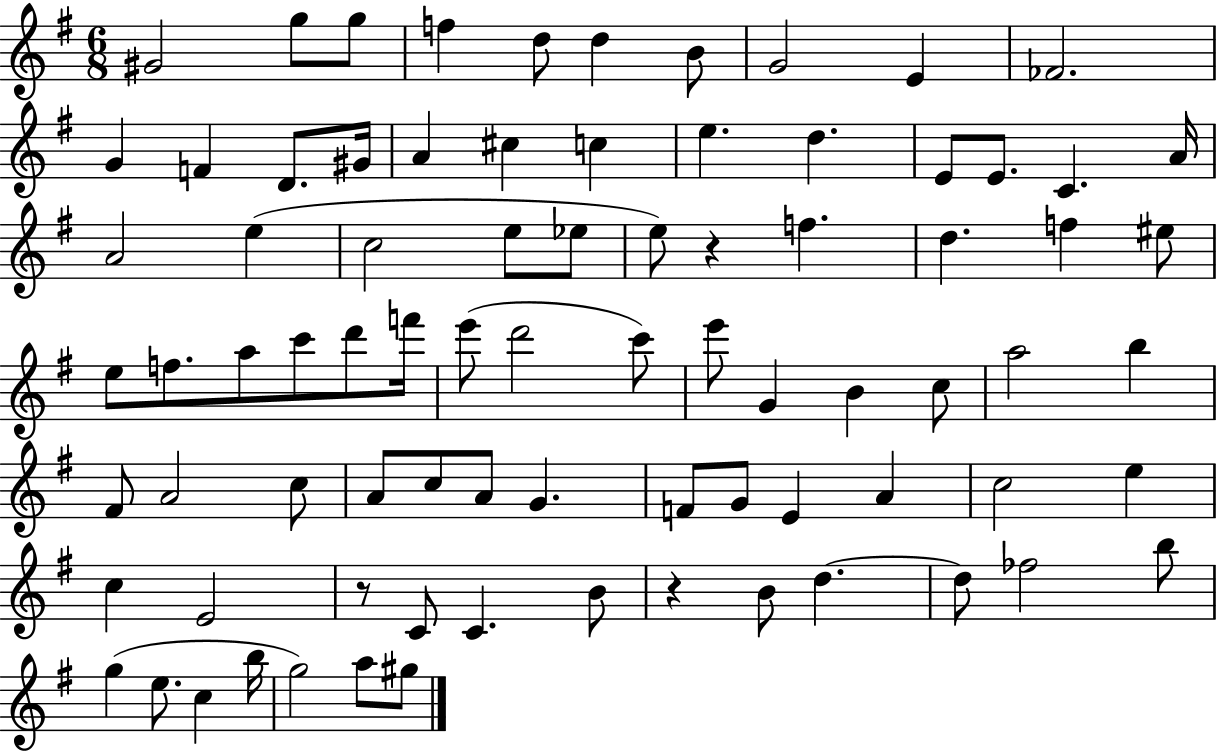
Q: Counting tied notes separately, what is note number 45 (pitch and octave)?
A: B4